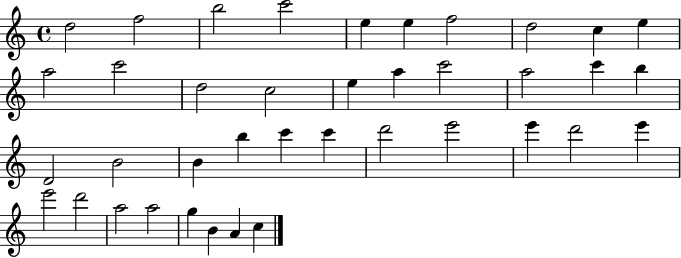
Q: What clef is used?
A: treble